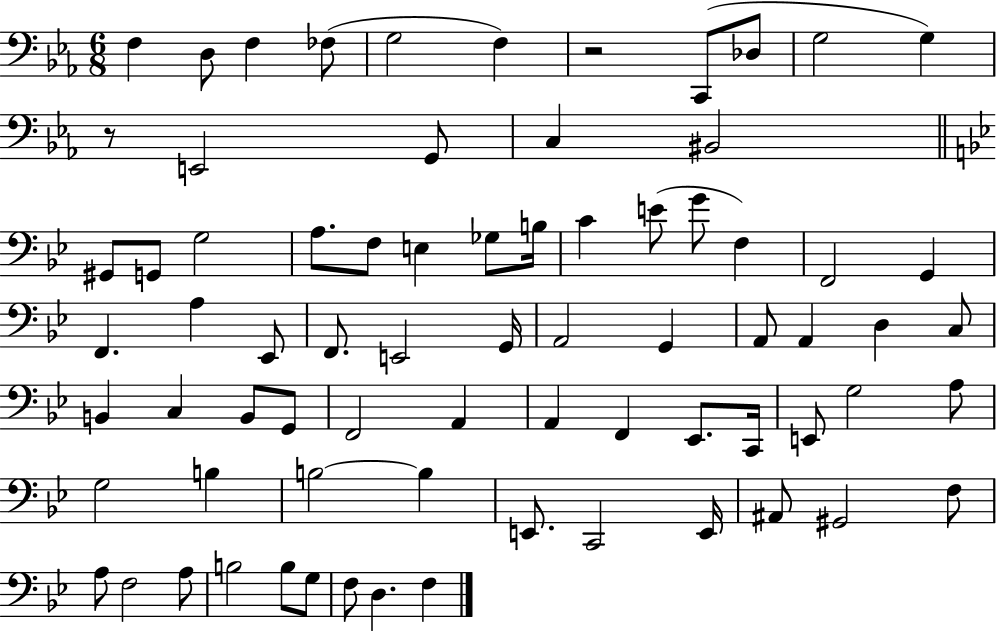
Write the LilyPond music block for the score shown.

{
  \clef bass
  \numericTimeSignature
  \time 6/8
  \key ees \major
  f4 d8 f4 fes8( | g2 f4) | r2 c,8( des8 | g2 g4) | \break r8 e,2 g,8 | c4 bis,2 | \bar "||" \break \key bes \major gis,8 g,8 g2 | a8. f8 e4 ges8 b16 | c'4 e'8( g'8 f4) | f,2 g,4 | \break f,4. a4 ees,8 | f,8. e,2 g,16 | a,2 g,4 | a,8 a,4 d4 c8 | \break b,4 c4 b,8 g,8 | f,2 a,4 | a,4 f,4 ees,8. c,16 | e,8 g2 a8 | \break g2 b4 | b2~ b4 | e,8. c,2 e,16 | ais,8 gis,2 f8 | \break a8 f2 a8 | b2 b8 g8 | f8 d4. f4 | \bar "|."
}